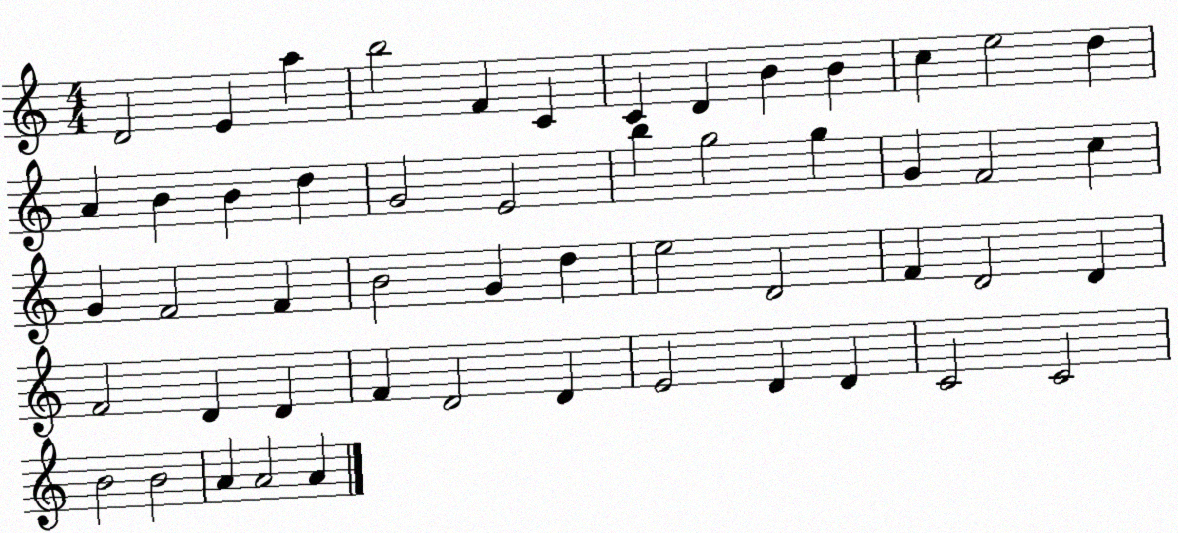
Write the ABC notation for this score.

X:1
T:
M:4/4
L:1/8
K:C
D4 E2 a2 | b4 F2 C2 | C2 D2 B2 B2 | c2 e4 d2 |
A2 B2 B2 d2 | G4 E4 | b2 g4 g2 | G2 F4 c2 |
G2 F4 F2 | B4 G2 d2 | e4 D4 | F2 D4 D2 |
F4 D2 D2 | F2 D4 D2 | E4 D2 D2 | C4 C4 |
B4 B4 | A2 A4 A2 |]